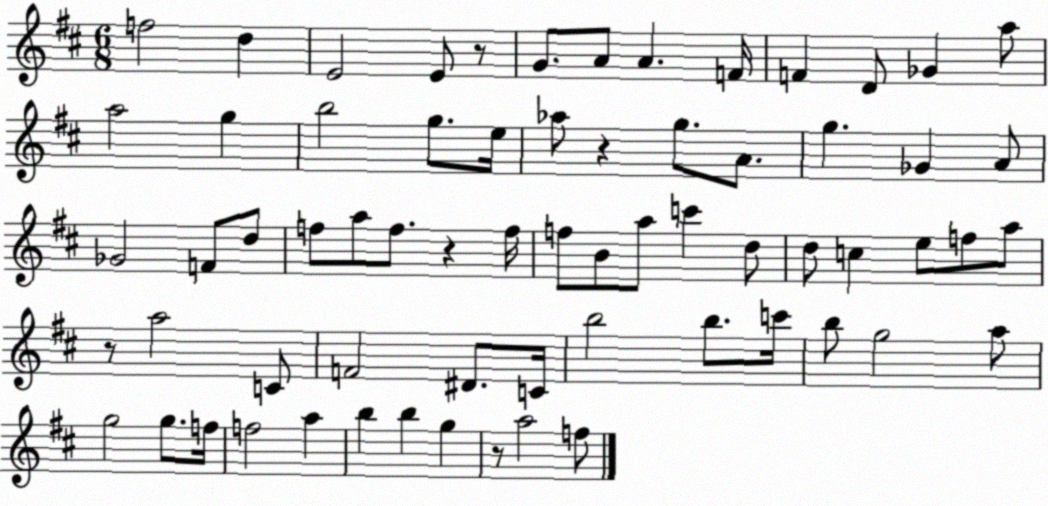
X:1
T:
M:6/8
L:1/8
K:D
=f4 d2 | E4 E z | G3/2 A A3 =F/2 | =F2 D _G2 a |
a4 g2 | b4 g3/2 e/2 | _a z2 g3/2 =A3/2 | g3 _G2 A |
_G4 =F d | =f a =f3/2 z2 =f/2 | =f B a =c'2 d | d =c2 e =f a |
z a4 =C | =F4 ^D3/2 =C/2 | b4 b3/2 =c'/2 | b g4 a |
g4 g3/2 =f/2 | =f4 a2 | b2 b2 g2 | z a4 =f |]